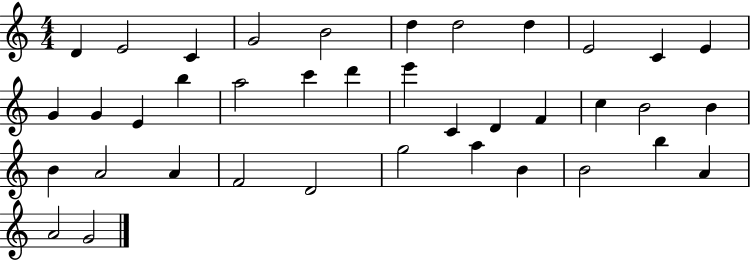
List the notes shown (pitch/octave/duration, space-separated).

D4/q E4/h C4/q G4/h B4/h D5/q D5/h D5/q E4/h C4/q E4/q G4/q G4/q E4/q B5/q A5/h C6/q D6/q E6/q C4/q D4/q F4/q C5/q B4/h B4/q B4/q A4/h A4/q F4/h D4/h G5/h A5/q B4/q B4/h B5/q A4/q A4/h G4/h